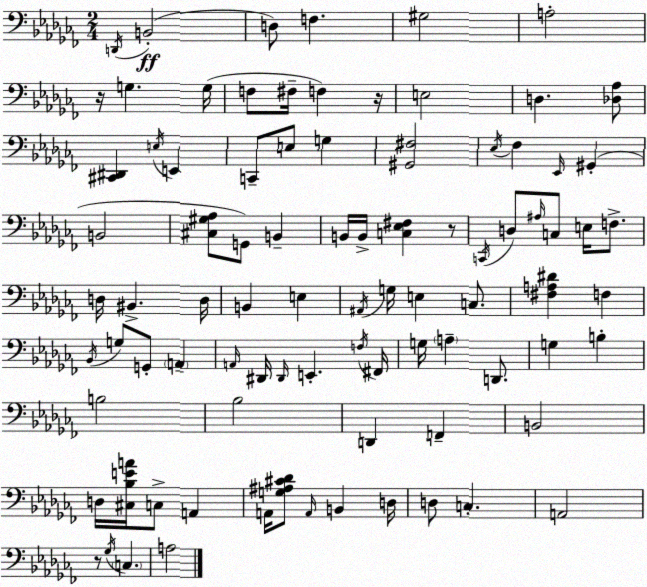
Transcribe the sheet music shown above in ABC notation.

X:1
T:
M:2/4
L:1/8
K:Abm clef=bass
{/=D,,/2} (!ff!.=B,,4 | =D,) =F,3 | ^G,4 | .=A,4 |
z/2 =G,3 (=G,/2 | =F, !tenuto!^F,/2 =F,2) z/2 | =E,4 | =D,3 [_D,A,] |
[^C,,^D,,]2 {/=E,/2} =E,,2 | !tenuto!=C,, =E, =G,2 | [^G,,^F,]4 | {/E,/2} F,2 {E,,/2} (.^G,,2 |
=B,,4 | [^C,^G,A,] =G,,) !tenuto!=B,,2 | =B,,/2 !accent!=B,,/2 [=C,E,^F,]2 z | {/=C,,/2} =D, {^A,/2} =C, =E,/2 !accent!=F,3/2 |
=D,/2 !accent!^B,,3 =D,/2 | =B,,2 =E,2 | {/^A,,/2} =G,/2 =E,2 =C,3/2 | [^F,=A,^D]2 =F,2 |
{/B,,/2} =G, .=G,, !tenuto!=A,,2 | {=A,,/2} ^D,,/2 {^D,,/2} .=E,,3 {/=F,/2} ^F,,/2 | =G,/2 !tenuto!=A,2 =D,,3/2 | =G,2 .=B,2 |
=B,4 | B,4 | =D,,2 !tenuto!=F,,2 | =B,,4 |
=D,/2 [^C,B,=E=A]/2 !accent!=C, =A,,2 | =A,,/2 [=G,^A,^CD] {=A,,/2} =B,,2 =D,/2 | =D, .=C,3 | =A,,4 |
z {/G,/2} =C,3 | =A,4 |]